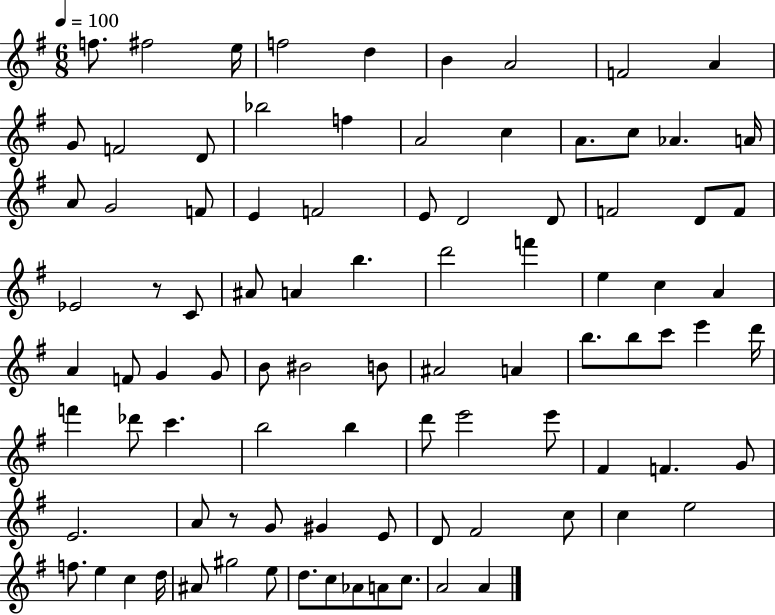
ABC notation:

X:1
T:
M:6/8
L:1/8
Q:1/4=100
K:G
=f3/2 ^f4 e/2 | =f4 d2 | B2 A4 | =F4 A2 |
G =F4 D | _b4 =f2 | A4 c2 | A3/2 c _A3 =A/2 |
A G4 =F | E2 =F4 | E D4 D | =F4 D =F |
_E4 z C | ^A =A2 b3 | d'4 =f'2 | e2 c2 A2 |
A2 =F G2 G | B ^B4 =B | ^A4 =A2 | b3/2 b c' e'2 d'/2 |
=f'2 _d' c'3 | b4 b2 | d' e'4 e' | F2 =F3 G |
E6 | A z G ^G2 E | D F4 c | c2 e4 |
=f3/2 e2 c2 d/2 | ^A ^g4 e | d3/2 c _A =A c3/2 | A4 A2 |]